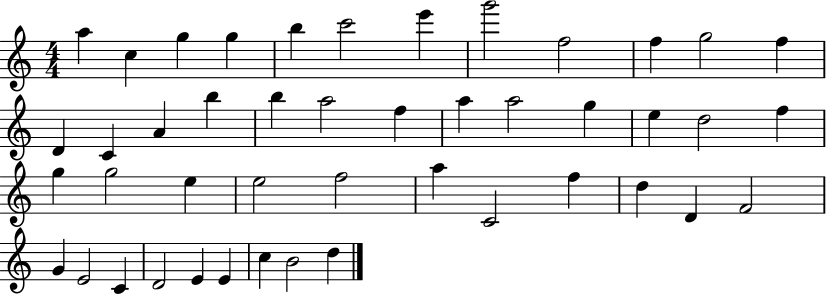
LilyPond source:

{
  \clef treble
  \numericTimeSignature
  \time 4/4
  \key c \major
  a''4 c''4 g''4 g''4 | b''4 c'''2 e'''4 | g'''2 f''2 | f''4 g''2 f''4 | \break d'4 c'4 a'4 b''4 | b''4 a''2 f''4 | a''4 a''2 g''4 | e''4 d''2 f''4 | \break g''4 g''2 e''4 | e''2 f''2 | a''4 c'2 f''4 | d''4 d'4 f'2 | \break g'4 e'2 c'4 | d'2 e'4 e'4 | c''4 b'2 d''4 | \bar "|."
}